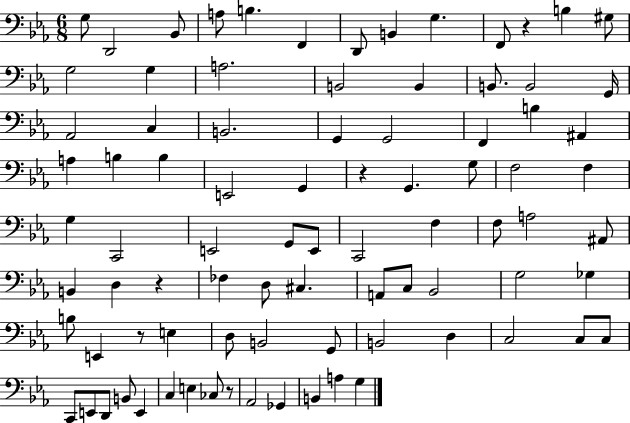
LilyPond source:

{
  \clef bass
  \numericTimeSignature
  \time 6/8
  \key ees \major
  g8 d,2 bes,8 | a8 b4. f,4 | d,8 b,4 g4. | f,8 r4 b4 gis8 | \break g2 g4 | a2. | b,2 b,4 | b,8. b,2 g,16 | \break aes,2 c4 | b,2. | g,4 g,2 | f,4 b4 ais,4 | \break a4 b4 b4 | e,2 g,4 | r4 g,4. g8 | f2 f4 | \break g4 c,2 | e,2 g,8 e,8 | c,2 f4 | f8 a2 ais,8 | \break b,4 d4 r4 | fes4 d8 cis4. | a,8 c8 bes,2 | g2 ges4 | \break b8 e,4 r8 e4 | d8 b,2 g,8 | b,2 d4 | c2 c8 c8 | \break c,8 e,8 d,8 b,8 e,4 | c4 e4 ces8 r8 | aes,2 ges,4 | b,4 a4 g4 | \break \bar "|."
}